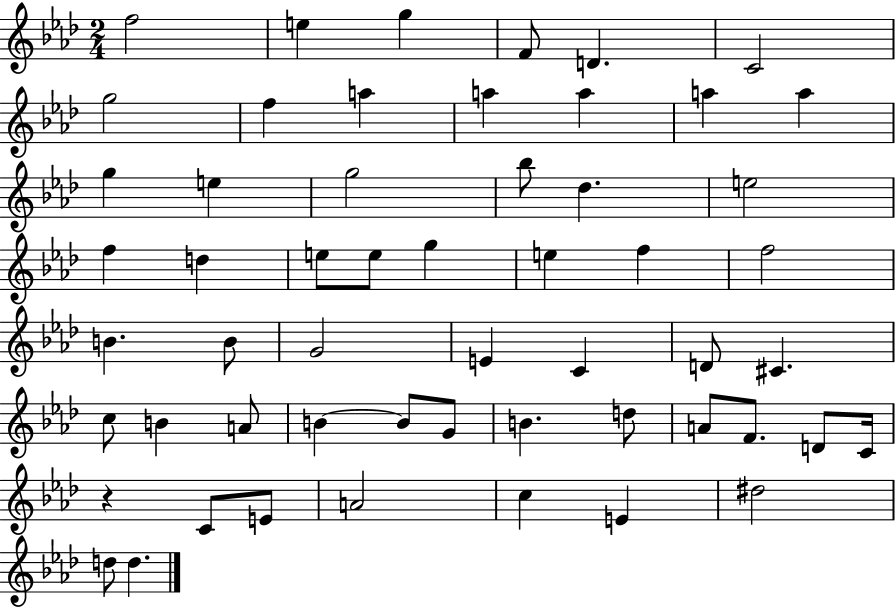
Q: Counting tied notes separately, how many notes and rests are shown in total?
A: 55